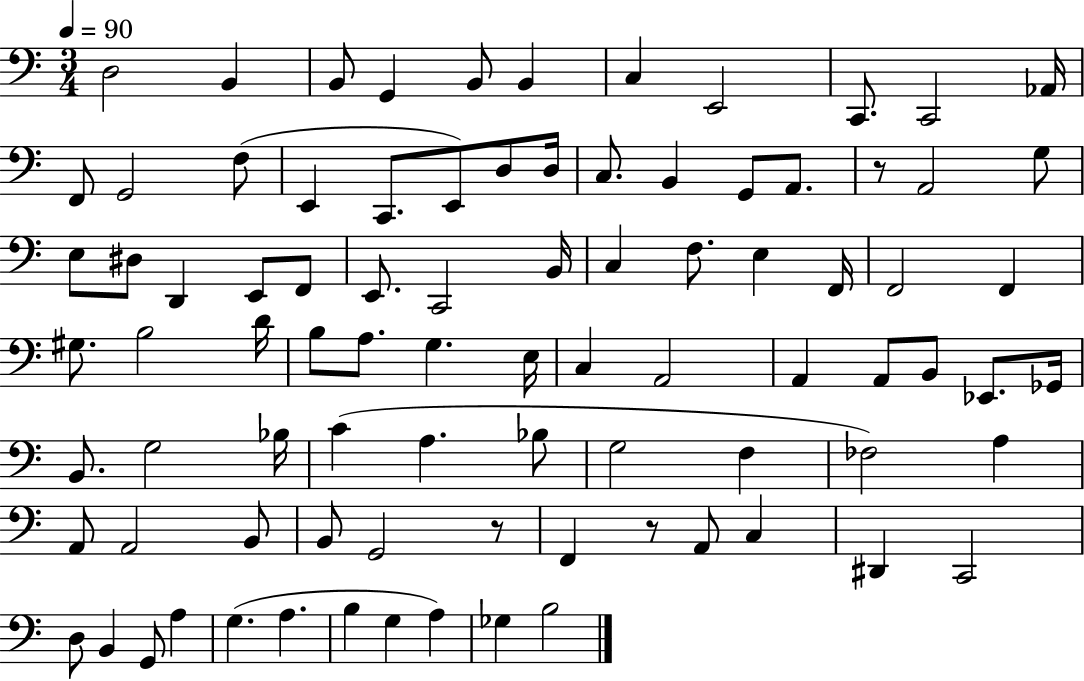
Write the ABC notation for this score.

X:1
T:
M:3/4
L:1/8
Q:1/4=90
K:C clef=bass
D,4 B,,2 | B,, G,,2 B,, B,,2 | C,2 E,,4 | C,,3/2 C,,4 _A,,/2 |
F,, G,,4 (F, | E,,2 C,,3/2 E,,) D, D,/2 | C,3/2 B,,2 G,, A,,3/2 | z A,,4 G, |
E, ^D, =D,,2 E,, F,, | E,,3/2 C,,4 B,,/2 | C,2 F,3/2 E,2 F,,/2 | F,,4 F,,2 |
^G,3/2 B,4 D/2 | B, A,3/2 G,3 E,/2 | C,2 A,,4 | A,,2 A,, B,, _E,,3/2 _G,,/2 |
B,,3/2 G,4 _B,/2 | (C2 A,3 _B, | G,4 F,2 | _F,4) A,2 |
A,, A,,4 B,, | B,, G,,4 z | F,,2 z A,, C,2 | ^D,,2 C,,4 |
D, B,,2 G,, A,2 | (G,3 A,3 | B,2 G,2 A,2) | _G,2 B,4 |]